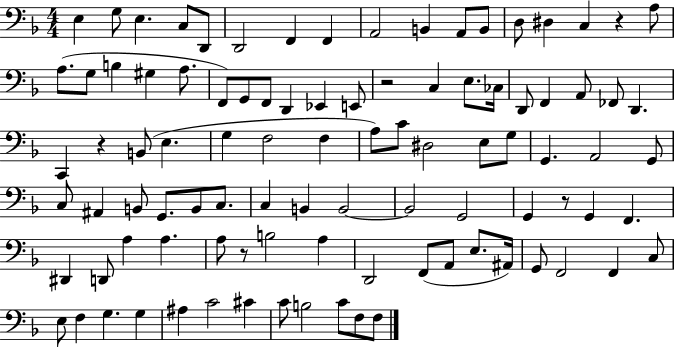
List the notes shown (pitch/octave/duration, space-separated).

E3/q G3/e E3/q. C3/e D2/e D2/h F2/q F2/q A2/h B2/q A2/e B2/e D3/e D#3/q C3/q R/q A3/e A3/e. G3/e B3/q G#3/q A3/e. F2/e G2/e F2/e D2/q Eb2/q E2/e R/h C3/q E3/e. Cb3/s D2/e F2/q A2/e Fb2/e D2/q. C2/q R/q B2/e E3/q. G3/q F3/h F3/q A3/e C4/e D#3/h E3/e G3/e G2/q. A2/h G2/e C3/e A#2/q B2/e G2/e. B2/e C3/e. C3/q B2/q B2/h B2/h G2/h G2/q R/e G2/q F2/q. D#2/q D2/e A3/q A3/q. A3/e R/e B3/h A3/q D2/h F2/e A2/e E3/e. A#2/s G2/e F2/h F2/q C3/e E3/e F3/q G3/q. G3/q A#3/q C4/h C#4/q C4/e B3/h C4/e F3/e F3/e